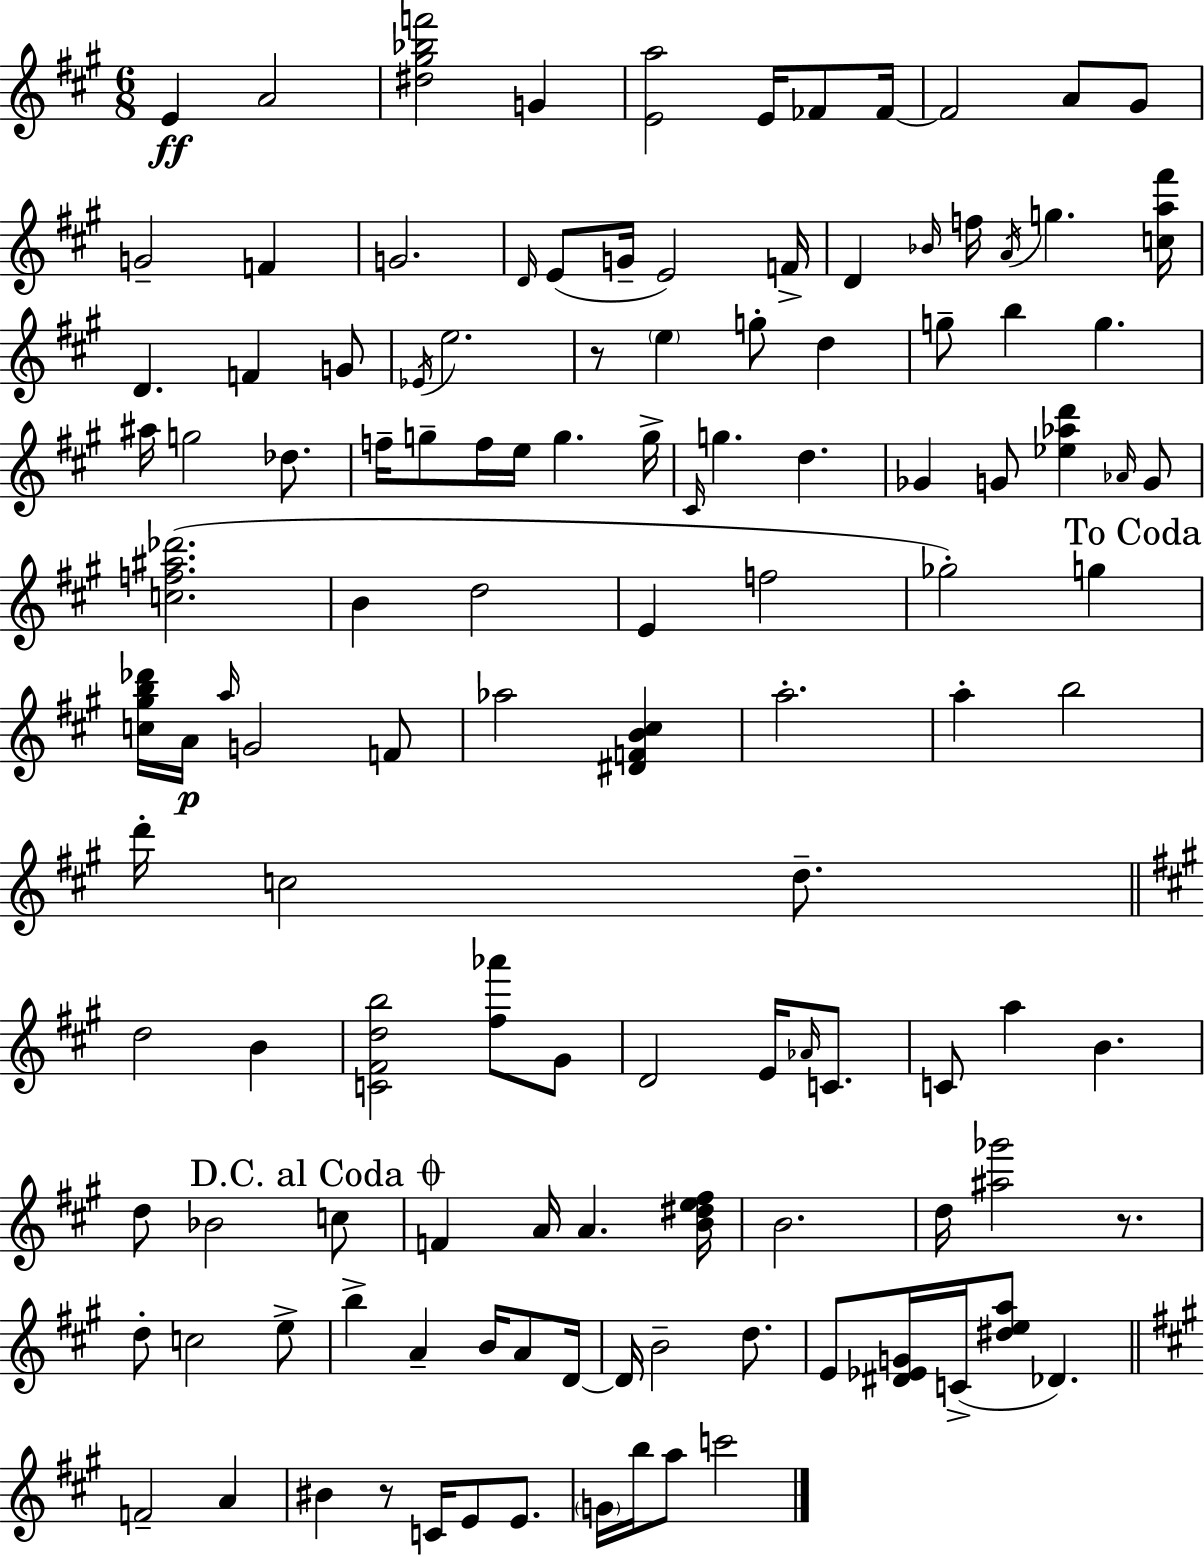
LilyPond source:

{
  \clef treble
  \numericTimeSignature
  \time 6/8
  \key a \major
  e'4\ff a'2 | <dis'' gis'' bes'' f'''>2 g'4 | <e' a''>2 e'16 fes'8 fes'16~ | fes'2 a'8 gis'8 | \break g'2-- f'4 | g'2. | \grace { d'16 }( e'8 g'16-- e'2) f'16-> | d'4 \grace { bes'16 } f''16 \acciaccatura { a'16 } g''4. <c'' a'' fis'''>16 | \break d'4. f'4 g'8 | \acciaccatura { ees'16 } e''2. | r8 \parenthesize e''4 g''8-. d''4 | g''8-- b''4 g''4. | \break ais''16 g''2 des''8. | f''16-- g''8-- f''16 e''16 g''4. g''16-> | \grace { cis'16 } g''4. d''4. | ges'4 g'8 <ees'' aes'' d'''>4 \grace { aes'16 } g'8 | \break <c'' f'' ais'' des'''>2.( | b'4 d''2 | e'4 f''2 | ges''2-.) g''4 | \break \once \override Score.RehearsalMark.break-visibility = #begin-of-line-invisible \once \override Score.RehearsalMark.self-alignment-X = #RIGHT \mark "To Coda" <c'' gis'' b'' des'''>16 a'16\p \grace { a''16 } g'2 f'8 | aes''2 <dis' f' b' cis''>4 | a''2.-. | a''4-. b''2 | \break d'''16-. c''2 d''8.-- | \bar "||" \break \key a \major d''2 b'4 | <c' fis' d'' b''>2 <fis'' aes'''>8 gis'8 | d'2 e'16 \grace { aes'16 } c'8. | c'8 a''4 b'4. | \break d''8 bes'2 c''8 | \once \override Score.RehearsalMark.break-visibility = #begin-of-line-invisible \once \override Score.RehearsalMark.self-alignment-X = #RIGHT \mark "D.C. al Coda" <>^\markup { \musicglyph "scripts.coda" } f'4 a'16 a'4. <b' dis'' e'' fis''>16 | b'2. | d''16 <ais'' ges'''>2 r8. | \break d''8-. c''2 e''8-> | b''4-> a'4-- b'16 a'8 d'16~ | d'16 b'2-- d''8. | e'8 <dis' ees' g'>16 c'16->( <dis'' e'' a''>8 des'4.) | \break \bar "||" \break \key a \major f'2-- a'4 | bis'4 r8 c'16 e'8 e'8. | \parenthesize g'16 b''16 a''8 c'''2 | \bar "|."
}